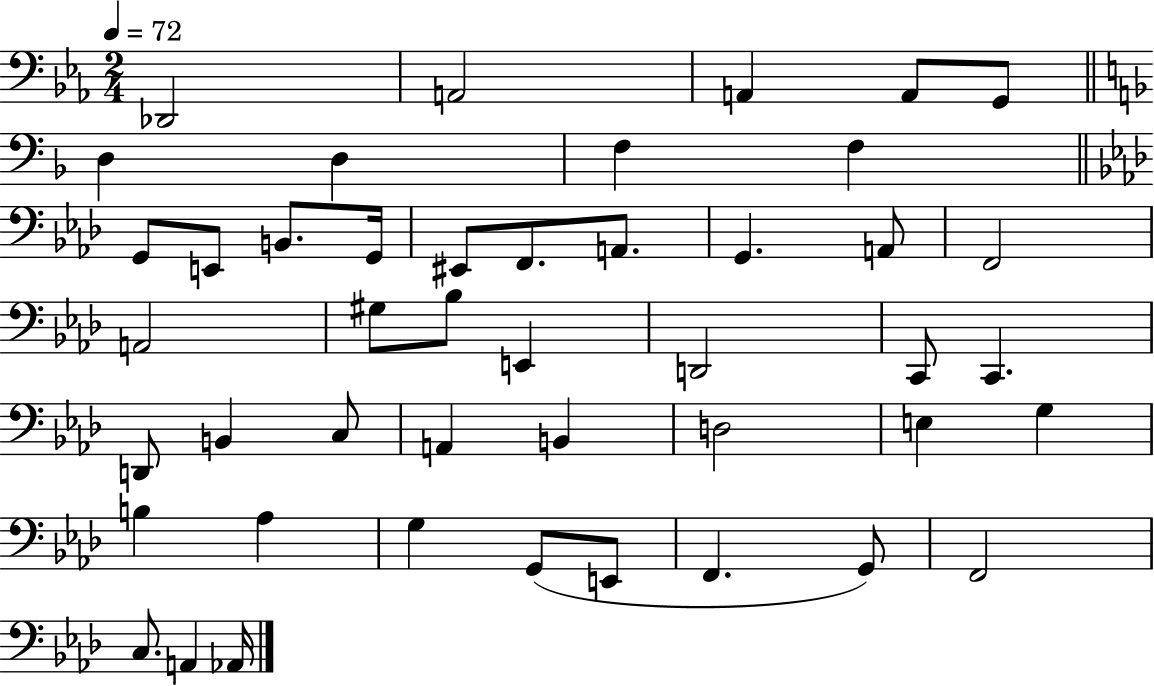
{
  \clef bass
  \numericTimeSignature
  \time 2/4
  \key ees \major
  \tempo 4 = 72
  des,2 | a,2 | a,4 a,8 g,8 | \bar "||" \break \key f \major d4 d4 | f4 f4 | \bar "||" \break \key aes \major g,8 e,8 b,8. g,16 | eis,8 f,8. a,8. | g,4. a,8 | f,2 | \break a,2 | gis8 bes8 e,4 | d,2 | c,8 c,4. | \break d,8 b,4 c8 | a,4 b,4 | d2 | e4 g4 | \break b4 aes4 | g4 g,8( e,8 | f,4. g,8) | f,2 | \break c8. a,4 aes,16 | \bar "|."
}